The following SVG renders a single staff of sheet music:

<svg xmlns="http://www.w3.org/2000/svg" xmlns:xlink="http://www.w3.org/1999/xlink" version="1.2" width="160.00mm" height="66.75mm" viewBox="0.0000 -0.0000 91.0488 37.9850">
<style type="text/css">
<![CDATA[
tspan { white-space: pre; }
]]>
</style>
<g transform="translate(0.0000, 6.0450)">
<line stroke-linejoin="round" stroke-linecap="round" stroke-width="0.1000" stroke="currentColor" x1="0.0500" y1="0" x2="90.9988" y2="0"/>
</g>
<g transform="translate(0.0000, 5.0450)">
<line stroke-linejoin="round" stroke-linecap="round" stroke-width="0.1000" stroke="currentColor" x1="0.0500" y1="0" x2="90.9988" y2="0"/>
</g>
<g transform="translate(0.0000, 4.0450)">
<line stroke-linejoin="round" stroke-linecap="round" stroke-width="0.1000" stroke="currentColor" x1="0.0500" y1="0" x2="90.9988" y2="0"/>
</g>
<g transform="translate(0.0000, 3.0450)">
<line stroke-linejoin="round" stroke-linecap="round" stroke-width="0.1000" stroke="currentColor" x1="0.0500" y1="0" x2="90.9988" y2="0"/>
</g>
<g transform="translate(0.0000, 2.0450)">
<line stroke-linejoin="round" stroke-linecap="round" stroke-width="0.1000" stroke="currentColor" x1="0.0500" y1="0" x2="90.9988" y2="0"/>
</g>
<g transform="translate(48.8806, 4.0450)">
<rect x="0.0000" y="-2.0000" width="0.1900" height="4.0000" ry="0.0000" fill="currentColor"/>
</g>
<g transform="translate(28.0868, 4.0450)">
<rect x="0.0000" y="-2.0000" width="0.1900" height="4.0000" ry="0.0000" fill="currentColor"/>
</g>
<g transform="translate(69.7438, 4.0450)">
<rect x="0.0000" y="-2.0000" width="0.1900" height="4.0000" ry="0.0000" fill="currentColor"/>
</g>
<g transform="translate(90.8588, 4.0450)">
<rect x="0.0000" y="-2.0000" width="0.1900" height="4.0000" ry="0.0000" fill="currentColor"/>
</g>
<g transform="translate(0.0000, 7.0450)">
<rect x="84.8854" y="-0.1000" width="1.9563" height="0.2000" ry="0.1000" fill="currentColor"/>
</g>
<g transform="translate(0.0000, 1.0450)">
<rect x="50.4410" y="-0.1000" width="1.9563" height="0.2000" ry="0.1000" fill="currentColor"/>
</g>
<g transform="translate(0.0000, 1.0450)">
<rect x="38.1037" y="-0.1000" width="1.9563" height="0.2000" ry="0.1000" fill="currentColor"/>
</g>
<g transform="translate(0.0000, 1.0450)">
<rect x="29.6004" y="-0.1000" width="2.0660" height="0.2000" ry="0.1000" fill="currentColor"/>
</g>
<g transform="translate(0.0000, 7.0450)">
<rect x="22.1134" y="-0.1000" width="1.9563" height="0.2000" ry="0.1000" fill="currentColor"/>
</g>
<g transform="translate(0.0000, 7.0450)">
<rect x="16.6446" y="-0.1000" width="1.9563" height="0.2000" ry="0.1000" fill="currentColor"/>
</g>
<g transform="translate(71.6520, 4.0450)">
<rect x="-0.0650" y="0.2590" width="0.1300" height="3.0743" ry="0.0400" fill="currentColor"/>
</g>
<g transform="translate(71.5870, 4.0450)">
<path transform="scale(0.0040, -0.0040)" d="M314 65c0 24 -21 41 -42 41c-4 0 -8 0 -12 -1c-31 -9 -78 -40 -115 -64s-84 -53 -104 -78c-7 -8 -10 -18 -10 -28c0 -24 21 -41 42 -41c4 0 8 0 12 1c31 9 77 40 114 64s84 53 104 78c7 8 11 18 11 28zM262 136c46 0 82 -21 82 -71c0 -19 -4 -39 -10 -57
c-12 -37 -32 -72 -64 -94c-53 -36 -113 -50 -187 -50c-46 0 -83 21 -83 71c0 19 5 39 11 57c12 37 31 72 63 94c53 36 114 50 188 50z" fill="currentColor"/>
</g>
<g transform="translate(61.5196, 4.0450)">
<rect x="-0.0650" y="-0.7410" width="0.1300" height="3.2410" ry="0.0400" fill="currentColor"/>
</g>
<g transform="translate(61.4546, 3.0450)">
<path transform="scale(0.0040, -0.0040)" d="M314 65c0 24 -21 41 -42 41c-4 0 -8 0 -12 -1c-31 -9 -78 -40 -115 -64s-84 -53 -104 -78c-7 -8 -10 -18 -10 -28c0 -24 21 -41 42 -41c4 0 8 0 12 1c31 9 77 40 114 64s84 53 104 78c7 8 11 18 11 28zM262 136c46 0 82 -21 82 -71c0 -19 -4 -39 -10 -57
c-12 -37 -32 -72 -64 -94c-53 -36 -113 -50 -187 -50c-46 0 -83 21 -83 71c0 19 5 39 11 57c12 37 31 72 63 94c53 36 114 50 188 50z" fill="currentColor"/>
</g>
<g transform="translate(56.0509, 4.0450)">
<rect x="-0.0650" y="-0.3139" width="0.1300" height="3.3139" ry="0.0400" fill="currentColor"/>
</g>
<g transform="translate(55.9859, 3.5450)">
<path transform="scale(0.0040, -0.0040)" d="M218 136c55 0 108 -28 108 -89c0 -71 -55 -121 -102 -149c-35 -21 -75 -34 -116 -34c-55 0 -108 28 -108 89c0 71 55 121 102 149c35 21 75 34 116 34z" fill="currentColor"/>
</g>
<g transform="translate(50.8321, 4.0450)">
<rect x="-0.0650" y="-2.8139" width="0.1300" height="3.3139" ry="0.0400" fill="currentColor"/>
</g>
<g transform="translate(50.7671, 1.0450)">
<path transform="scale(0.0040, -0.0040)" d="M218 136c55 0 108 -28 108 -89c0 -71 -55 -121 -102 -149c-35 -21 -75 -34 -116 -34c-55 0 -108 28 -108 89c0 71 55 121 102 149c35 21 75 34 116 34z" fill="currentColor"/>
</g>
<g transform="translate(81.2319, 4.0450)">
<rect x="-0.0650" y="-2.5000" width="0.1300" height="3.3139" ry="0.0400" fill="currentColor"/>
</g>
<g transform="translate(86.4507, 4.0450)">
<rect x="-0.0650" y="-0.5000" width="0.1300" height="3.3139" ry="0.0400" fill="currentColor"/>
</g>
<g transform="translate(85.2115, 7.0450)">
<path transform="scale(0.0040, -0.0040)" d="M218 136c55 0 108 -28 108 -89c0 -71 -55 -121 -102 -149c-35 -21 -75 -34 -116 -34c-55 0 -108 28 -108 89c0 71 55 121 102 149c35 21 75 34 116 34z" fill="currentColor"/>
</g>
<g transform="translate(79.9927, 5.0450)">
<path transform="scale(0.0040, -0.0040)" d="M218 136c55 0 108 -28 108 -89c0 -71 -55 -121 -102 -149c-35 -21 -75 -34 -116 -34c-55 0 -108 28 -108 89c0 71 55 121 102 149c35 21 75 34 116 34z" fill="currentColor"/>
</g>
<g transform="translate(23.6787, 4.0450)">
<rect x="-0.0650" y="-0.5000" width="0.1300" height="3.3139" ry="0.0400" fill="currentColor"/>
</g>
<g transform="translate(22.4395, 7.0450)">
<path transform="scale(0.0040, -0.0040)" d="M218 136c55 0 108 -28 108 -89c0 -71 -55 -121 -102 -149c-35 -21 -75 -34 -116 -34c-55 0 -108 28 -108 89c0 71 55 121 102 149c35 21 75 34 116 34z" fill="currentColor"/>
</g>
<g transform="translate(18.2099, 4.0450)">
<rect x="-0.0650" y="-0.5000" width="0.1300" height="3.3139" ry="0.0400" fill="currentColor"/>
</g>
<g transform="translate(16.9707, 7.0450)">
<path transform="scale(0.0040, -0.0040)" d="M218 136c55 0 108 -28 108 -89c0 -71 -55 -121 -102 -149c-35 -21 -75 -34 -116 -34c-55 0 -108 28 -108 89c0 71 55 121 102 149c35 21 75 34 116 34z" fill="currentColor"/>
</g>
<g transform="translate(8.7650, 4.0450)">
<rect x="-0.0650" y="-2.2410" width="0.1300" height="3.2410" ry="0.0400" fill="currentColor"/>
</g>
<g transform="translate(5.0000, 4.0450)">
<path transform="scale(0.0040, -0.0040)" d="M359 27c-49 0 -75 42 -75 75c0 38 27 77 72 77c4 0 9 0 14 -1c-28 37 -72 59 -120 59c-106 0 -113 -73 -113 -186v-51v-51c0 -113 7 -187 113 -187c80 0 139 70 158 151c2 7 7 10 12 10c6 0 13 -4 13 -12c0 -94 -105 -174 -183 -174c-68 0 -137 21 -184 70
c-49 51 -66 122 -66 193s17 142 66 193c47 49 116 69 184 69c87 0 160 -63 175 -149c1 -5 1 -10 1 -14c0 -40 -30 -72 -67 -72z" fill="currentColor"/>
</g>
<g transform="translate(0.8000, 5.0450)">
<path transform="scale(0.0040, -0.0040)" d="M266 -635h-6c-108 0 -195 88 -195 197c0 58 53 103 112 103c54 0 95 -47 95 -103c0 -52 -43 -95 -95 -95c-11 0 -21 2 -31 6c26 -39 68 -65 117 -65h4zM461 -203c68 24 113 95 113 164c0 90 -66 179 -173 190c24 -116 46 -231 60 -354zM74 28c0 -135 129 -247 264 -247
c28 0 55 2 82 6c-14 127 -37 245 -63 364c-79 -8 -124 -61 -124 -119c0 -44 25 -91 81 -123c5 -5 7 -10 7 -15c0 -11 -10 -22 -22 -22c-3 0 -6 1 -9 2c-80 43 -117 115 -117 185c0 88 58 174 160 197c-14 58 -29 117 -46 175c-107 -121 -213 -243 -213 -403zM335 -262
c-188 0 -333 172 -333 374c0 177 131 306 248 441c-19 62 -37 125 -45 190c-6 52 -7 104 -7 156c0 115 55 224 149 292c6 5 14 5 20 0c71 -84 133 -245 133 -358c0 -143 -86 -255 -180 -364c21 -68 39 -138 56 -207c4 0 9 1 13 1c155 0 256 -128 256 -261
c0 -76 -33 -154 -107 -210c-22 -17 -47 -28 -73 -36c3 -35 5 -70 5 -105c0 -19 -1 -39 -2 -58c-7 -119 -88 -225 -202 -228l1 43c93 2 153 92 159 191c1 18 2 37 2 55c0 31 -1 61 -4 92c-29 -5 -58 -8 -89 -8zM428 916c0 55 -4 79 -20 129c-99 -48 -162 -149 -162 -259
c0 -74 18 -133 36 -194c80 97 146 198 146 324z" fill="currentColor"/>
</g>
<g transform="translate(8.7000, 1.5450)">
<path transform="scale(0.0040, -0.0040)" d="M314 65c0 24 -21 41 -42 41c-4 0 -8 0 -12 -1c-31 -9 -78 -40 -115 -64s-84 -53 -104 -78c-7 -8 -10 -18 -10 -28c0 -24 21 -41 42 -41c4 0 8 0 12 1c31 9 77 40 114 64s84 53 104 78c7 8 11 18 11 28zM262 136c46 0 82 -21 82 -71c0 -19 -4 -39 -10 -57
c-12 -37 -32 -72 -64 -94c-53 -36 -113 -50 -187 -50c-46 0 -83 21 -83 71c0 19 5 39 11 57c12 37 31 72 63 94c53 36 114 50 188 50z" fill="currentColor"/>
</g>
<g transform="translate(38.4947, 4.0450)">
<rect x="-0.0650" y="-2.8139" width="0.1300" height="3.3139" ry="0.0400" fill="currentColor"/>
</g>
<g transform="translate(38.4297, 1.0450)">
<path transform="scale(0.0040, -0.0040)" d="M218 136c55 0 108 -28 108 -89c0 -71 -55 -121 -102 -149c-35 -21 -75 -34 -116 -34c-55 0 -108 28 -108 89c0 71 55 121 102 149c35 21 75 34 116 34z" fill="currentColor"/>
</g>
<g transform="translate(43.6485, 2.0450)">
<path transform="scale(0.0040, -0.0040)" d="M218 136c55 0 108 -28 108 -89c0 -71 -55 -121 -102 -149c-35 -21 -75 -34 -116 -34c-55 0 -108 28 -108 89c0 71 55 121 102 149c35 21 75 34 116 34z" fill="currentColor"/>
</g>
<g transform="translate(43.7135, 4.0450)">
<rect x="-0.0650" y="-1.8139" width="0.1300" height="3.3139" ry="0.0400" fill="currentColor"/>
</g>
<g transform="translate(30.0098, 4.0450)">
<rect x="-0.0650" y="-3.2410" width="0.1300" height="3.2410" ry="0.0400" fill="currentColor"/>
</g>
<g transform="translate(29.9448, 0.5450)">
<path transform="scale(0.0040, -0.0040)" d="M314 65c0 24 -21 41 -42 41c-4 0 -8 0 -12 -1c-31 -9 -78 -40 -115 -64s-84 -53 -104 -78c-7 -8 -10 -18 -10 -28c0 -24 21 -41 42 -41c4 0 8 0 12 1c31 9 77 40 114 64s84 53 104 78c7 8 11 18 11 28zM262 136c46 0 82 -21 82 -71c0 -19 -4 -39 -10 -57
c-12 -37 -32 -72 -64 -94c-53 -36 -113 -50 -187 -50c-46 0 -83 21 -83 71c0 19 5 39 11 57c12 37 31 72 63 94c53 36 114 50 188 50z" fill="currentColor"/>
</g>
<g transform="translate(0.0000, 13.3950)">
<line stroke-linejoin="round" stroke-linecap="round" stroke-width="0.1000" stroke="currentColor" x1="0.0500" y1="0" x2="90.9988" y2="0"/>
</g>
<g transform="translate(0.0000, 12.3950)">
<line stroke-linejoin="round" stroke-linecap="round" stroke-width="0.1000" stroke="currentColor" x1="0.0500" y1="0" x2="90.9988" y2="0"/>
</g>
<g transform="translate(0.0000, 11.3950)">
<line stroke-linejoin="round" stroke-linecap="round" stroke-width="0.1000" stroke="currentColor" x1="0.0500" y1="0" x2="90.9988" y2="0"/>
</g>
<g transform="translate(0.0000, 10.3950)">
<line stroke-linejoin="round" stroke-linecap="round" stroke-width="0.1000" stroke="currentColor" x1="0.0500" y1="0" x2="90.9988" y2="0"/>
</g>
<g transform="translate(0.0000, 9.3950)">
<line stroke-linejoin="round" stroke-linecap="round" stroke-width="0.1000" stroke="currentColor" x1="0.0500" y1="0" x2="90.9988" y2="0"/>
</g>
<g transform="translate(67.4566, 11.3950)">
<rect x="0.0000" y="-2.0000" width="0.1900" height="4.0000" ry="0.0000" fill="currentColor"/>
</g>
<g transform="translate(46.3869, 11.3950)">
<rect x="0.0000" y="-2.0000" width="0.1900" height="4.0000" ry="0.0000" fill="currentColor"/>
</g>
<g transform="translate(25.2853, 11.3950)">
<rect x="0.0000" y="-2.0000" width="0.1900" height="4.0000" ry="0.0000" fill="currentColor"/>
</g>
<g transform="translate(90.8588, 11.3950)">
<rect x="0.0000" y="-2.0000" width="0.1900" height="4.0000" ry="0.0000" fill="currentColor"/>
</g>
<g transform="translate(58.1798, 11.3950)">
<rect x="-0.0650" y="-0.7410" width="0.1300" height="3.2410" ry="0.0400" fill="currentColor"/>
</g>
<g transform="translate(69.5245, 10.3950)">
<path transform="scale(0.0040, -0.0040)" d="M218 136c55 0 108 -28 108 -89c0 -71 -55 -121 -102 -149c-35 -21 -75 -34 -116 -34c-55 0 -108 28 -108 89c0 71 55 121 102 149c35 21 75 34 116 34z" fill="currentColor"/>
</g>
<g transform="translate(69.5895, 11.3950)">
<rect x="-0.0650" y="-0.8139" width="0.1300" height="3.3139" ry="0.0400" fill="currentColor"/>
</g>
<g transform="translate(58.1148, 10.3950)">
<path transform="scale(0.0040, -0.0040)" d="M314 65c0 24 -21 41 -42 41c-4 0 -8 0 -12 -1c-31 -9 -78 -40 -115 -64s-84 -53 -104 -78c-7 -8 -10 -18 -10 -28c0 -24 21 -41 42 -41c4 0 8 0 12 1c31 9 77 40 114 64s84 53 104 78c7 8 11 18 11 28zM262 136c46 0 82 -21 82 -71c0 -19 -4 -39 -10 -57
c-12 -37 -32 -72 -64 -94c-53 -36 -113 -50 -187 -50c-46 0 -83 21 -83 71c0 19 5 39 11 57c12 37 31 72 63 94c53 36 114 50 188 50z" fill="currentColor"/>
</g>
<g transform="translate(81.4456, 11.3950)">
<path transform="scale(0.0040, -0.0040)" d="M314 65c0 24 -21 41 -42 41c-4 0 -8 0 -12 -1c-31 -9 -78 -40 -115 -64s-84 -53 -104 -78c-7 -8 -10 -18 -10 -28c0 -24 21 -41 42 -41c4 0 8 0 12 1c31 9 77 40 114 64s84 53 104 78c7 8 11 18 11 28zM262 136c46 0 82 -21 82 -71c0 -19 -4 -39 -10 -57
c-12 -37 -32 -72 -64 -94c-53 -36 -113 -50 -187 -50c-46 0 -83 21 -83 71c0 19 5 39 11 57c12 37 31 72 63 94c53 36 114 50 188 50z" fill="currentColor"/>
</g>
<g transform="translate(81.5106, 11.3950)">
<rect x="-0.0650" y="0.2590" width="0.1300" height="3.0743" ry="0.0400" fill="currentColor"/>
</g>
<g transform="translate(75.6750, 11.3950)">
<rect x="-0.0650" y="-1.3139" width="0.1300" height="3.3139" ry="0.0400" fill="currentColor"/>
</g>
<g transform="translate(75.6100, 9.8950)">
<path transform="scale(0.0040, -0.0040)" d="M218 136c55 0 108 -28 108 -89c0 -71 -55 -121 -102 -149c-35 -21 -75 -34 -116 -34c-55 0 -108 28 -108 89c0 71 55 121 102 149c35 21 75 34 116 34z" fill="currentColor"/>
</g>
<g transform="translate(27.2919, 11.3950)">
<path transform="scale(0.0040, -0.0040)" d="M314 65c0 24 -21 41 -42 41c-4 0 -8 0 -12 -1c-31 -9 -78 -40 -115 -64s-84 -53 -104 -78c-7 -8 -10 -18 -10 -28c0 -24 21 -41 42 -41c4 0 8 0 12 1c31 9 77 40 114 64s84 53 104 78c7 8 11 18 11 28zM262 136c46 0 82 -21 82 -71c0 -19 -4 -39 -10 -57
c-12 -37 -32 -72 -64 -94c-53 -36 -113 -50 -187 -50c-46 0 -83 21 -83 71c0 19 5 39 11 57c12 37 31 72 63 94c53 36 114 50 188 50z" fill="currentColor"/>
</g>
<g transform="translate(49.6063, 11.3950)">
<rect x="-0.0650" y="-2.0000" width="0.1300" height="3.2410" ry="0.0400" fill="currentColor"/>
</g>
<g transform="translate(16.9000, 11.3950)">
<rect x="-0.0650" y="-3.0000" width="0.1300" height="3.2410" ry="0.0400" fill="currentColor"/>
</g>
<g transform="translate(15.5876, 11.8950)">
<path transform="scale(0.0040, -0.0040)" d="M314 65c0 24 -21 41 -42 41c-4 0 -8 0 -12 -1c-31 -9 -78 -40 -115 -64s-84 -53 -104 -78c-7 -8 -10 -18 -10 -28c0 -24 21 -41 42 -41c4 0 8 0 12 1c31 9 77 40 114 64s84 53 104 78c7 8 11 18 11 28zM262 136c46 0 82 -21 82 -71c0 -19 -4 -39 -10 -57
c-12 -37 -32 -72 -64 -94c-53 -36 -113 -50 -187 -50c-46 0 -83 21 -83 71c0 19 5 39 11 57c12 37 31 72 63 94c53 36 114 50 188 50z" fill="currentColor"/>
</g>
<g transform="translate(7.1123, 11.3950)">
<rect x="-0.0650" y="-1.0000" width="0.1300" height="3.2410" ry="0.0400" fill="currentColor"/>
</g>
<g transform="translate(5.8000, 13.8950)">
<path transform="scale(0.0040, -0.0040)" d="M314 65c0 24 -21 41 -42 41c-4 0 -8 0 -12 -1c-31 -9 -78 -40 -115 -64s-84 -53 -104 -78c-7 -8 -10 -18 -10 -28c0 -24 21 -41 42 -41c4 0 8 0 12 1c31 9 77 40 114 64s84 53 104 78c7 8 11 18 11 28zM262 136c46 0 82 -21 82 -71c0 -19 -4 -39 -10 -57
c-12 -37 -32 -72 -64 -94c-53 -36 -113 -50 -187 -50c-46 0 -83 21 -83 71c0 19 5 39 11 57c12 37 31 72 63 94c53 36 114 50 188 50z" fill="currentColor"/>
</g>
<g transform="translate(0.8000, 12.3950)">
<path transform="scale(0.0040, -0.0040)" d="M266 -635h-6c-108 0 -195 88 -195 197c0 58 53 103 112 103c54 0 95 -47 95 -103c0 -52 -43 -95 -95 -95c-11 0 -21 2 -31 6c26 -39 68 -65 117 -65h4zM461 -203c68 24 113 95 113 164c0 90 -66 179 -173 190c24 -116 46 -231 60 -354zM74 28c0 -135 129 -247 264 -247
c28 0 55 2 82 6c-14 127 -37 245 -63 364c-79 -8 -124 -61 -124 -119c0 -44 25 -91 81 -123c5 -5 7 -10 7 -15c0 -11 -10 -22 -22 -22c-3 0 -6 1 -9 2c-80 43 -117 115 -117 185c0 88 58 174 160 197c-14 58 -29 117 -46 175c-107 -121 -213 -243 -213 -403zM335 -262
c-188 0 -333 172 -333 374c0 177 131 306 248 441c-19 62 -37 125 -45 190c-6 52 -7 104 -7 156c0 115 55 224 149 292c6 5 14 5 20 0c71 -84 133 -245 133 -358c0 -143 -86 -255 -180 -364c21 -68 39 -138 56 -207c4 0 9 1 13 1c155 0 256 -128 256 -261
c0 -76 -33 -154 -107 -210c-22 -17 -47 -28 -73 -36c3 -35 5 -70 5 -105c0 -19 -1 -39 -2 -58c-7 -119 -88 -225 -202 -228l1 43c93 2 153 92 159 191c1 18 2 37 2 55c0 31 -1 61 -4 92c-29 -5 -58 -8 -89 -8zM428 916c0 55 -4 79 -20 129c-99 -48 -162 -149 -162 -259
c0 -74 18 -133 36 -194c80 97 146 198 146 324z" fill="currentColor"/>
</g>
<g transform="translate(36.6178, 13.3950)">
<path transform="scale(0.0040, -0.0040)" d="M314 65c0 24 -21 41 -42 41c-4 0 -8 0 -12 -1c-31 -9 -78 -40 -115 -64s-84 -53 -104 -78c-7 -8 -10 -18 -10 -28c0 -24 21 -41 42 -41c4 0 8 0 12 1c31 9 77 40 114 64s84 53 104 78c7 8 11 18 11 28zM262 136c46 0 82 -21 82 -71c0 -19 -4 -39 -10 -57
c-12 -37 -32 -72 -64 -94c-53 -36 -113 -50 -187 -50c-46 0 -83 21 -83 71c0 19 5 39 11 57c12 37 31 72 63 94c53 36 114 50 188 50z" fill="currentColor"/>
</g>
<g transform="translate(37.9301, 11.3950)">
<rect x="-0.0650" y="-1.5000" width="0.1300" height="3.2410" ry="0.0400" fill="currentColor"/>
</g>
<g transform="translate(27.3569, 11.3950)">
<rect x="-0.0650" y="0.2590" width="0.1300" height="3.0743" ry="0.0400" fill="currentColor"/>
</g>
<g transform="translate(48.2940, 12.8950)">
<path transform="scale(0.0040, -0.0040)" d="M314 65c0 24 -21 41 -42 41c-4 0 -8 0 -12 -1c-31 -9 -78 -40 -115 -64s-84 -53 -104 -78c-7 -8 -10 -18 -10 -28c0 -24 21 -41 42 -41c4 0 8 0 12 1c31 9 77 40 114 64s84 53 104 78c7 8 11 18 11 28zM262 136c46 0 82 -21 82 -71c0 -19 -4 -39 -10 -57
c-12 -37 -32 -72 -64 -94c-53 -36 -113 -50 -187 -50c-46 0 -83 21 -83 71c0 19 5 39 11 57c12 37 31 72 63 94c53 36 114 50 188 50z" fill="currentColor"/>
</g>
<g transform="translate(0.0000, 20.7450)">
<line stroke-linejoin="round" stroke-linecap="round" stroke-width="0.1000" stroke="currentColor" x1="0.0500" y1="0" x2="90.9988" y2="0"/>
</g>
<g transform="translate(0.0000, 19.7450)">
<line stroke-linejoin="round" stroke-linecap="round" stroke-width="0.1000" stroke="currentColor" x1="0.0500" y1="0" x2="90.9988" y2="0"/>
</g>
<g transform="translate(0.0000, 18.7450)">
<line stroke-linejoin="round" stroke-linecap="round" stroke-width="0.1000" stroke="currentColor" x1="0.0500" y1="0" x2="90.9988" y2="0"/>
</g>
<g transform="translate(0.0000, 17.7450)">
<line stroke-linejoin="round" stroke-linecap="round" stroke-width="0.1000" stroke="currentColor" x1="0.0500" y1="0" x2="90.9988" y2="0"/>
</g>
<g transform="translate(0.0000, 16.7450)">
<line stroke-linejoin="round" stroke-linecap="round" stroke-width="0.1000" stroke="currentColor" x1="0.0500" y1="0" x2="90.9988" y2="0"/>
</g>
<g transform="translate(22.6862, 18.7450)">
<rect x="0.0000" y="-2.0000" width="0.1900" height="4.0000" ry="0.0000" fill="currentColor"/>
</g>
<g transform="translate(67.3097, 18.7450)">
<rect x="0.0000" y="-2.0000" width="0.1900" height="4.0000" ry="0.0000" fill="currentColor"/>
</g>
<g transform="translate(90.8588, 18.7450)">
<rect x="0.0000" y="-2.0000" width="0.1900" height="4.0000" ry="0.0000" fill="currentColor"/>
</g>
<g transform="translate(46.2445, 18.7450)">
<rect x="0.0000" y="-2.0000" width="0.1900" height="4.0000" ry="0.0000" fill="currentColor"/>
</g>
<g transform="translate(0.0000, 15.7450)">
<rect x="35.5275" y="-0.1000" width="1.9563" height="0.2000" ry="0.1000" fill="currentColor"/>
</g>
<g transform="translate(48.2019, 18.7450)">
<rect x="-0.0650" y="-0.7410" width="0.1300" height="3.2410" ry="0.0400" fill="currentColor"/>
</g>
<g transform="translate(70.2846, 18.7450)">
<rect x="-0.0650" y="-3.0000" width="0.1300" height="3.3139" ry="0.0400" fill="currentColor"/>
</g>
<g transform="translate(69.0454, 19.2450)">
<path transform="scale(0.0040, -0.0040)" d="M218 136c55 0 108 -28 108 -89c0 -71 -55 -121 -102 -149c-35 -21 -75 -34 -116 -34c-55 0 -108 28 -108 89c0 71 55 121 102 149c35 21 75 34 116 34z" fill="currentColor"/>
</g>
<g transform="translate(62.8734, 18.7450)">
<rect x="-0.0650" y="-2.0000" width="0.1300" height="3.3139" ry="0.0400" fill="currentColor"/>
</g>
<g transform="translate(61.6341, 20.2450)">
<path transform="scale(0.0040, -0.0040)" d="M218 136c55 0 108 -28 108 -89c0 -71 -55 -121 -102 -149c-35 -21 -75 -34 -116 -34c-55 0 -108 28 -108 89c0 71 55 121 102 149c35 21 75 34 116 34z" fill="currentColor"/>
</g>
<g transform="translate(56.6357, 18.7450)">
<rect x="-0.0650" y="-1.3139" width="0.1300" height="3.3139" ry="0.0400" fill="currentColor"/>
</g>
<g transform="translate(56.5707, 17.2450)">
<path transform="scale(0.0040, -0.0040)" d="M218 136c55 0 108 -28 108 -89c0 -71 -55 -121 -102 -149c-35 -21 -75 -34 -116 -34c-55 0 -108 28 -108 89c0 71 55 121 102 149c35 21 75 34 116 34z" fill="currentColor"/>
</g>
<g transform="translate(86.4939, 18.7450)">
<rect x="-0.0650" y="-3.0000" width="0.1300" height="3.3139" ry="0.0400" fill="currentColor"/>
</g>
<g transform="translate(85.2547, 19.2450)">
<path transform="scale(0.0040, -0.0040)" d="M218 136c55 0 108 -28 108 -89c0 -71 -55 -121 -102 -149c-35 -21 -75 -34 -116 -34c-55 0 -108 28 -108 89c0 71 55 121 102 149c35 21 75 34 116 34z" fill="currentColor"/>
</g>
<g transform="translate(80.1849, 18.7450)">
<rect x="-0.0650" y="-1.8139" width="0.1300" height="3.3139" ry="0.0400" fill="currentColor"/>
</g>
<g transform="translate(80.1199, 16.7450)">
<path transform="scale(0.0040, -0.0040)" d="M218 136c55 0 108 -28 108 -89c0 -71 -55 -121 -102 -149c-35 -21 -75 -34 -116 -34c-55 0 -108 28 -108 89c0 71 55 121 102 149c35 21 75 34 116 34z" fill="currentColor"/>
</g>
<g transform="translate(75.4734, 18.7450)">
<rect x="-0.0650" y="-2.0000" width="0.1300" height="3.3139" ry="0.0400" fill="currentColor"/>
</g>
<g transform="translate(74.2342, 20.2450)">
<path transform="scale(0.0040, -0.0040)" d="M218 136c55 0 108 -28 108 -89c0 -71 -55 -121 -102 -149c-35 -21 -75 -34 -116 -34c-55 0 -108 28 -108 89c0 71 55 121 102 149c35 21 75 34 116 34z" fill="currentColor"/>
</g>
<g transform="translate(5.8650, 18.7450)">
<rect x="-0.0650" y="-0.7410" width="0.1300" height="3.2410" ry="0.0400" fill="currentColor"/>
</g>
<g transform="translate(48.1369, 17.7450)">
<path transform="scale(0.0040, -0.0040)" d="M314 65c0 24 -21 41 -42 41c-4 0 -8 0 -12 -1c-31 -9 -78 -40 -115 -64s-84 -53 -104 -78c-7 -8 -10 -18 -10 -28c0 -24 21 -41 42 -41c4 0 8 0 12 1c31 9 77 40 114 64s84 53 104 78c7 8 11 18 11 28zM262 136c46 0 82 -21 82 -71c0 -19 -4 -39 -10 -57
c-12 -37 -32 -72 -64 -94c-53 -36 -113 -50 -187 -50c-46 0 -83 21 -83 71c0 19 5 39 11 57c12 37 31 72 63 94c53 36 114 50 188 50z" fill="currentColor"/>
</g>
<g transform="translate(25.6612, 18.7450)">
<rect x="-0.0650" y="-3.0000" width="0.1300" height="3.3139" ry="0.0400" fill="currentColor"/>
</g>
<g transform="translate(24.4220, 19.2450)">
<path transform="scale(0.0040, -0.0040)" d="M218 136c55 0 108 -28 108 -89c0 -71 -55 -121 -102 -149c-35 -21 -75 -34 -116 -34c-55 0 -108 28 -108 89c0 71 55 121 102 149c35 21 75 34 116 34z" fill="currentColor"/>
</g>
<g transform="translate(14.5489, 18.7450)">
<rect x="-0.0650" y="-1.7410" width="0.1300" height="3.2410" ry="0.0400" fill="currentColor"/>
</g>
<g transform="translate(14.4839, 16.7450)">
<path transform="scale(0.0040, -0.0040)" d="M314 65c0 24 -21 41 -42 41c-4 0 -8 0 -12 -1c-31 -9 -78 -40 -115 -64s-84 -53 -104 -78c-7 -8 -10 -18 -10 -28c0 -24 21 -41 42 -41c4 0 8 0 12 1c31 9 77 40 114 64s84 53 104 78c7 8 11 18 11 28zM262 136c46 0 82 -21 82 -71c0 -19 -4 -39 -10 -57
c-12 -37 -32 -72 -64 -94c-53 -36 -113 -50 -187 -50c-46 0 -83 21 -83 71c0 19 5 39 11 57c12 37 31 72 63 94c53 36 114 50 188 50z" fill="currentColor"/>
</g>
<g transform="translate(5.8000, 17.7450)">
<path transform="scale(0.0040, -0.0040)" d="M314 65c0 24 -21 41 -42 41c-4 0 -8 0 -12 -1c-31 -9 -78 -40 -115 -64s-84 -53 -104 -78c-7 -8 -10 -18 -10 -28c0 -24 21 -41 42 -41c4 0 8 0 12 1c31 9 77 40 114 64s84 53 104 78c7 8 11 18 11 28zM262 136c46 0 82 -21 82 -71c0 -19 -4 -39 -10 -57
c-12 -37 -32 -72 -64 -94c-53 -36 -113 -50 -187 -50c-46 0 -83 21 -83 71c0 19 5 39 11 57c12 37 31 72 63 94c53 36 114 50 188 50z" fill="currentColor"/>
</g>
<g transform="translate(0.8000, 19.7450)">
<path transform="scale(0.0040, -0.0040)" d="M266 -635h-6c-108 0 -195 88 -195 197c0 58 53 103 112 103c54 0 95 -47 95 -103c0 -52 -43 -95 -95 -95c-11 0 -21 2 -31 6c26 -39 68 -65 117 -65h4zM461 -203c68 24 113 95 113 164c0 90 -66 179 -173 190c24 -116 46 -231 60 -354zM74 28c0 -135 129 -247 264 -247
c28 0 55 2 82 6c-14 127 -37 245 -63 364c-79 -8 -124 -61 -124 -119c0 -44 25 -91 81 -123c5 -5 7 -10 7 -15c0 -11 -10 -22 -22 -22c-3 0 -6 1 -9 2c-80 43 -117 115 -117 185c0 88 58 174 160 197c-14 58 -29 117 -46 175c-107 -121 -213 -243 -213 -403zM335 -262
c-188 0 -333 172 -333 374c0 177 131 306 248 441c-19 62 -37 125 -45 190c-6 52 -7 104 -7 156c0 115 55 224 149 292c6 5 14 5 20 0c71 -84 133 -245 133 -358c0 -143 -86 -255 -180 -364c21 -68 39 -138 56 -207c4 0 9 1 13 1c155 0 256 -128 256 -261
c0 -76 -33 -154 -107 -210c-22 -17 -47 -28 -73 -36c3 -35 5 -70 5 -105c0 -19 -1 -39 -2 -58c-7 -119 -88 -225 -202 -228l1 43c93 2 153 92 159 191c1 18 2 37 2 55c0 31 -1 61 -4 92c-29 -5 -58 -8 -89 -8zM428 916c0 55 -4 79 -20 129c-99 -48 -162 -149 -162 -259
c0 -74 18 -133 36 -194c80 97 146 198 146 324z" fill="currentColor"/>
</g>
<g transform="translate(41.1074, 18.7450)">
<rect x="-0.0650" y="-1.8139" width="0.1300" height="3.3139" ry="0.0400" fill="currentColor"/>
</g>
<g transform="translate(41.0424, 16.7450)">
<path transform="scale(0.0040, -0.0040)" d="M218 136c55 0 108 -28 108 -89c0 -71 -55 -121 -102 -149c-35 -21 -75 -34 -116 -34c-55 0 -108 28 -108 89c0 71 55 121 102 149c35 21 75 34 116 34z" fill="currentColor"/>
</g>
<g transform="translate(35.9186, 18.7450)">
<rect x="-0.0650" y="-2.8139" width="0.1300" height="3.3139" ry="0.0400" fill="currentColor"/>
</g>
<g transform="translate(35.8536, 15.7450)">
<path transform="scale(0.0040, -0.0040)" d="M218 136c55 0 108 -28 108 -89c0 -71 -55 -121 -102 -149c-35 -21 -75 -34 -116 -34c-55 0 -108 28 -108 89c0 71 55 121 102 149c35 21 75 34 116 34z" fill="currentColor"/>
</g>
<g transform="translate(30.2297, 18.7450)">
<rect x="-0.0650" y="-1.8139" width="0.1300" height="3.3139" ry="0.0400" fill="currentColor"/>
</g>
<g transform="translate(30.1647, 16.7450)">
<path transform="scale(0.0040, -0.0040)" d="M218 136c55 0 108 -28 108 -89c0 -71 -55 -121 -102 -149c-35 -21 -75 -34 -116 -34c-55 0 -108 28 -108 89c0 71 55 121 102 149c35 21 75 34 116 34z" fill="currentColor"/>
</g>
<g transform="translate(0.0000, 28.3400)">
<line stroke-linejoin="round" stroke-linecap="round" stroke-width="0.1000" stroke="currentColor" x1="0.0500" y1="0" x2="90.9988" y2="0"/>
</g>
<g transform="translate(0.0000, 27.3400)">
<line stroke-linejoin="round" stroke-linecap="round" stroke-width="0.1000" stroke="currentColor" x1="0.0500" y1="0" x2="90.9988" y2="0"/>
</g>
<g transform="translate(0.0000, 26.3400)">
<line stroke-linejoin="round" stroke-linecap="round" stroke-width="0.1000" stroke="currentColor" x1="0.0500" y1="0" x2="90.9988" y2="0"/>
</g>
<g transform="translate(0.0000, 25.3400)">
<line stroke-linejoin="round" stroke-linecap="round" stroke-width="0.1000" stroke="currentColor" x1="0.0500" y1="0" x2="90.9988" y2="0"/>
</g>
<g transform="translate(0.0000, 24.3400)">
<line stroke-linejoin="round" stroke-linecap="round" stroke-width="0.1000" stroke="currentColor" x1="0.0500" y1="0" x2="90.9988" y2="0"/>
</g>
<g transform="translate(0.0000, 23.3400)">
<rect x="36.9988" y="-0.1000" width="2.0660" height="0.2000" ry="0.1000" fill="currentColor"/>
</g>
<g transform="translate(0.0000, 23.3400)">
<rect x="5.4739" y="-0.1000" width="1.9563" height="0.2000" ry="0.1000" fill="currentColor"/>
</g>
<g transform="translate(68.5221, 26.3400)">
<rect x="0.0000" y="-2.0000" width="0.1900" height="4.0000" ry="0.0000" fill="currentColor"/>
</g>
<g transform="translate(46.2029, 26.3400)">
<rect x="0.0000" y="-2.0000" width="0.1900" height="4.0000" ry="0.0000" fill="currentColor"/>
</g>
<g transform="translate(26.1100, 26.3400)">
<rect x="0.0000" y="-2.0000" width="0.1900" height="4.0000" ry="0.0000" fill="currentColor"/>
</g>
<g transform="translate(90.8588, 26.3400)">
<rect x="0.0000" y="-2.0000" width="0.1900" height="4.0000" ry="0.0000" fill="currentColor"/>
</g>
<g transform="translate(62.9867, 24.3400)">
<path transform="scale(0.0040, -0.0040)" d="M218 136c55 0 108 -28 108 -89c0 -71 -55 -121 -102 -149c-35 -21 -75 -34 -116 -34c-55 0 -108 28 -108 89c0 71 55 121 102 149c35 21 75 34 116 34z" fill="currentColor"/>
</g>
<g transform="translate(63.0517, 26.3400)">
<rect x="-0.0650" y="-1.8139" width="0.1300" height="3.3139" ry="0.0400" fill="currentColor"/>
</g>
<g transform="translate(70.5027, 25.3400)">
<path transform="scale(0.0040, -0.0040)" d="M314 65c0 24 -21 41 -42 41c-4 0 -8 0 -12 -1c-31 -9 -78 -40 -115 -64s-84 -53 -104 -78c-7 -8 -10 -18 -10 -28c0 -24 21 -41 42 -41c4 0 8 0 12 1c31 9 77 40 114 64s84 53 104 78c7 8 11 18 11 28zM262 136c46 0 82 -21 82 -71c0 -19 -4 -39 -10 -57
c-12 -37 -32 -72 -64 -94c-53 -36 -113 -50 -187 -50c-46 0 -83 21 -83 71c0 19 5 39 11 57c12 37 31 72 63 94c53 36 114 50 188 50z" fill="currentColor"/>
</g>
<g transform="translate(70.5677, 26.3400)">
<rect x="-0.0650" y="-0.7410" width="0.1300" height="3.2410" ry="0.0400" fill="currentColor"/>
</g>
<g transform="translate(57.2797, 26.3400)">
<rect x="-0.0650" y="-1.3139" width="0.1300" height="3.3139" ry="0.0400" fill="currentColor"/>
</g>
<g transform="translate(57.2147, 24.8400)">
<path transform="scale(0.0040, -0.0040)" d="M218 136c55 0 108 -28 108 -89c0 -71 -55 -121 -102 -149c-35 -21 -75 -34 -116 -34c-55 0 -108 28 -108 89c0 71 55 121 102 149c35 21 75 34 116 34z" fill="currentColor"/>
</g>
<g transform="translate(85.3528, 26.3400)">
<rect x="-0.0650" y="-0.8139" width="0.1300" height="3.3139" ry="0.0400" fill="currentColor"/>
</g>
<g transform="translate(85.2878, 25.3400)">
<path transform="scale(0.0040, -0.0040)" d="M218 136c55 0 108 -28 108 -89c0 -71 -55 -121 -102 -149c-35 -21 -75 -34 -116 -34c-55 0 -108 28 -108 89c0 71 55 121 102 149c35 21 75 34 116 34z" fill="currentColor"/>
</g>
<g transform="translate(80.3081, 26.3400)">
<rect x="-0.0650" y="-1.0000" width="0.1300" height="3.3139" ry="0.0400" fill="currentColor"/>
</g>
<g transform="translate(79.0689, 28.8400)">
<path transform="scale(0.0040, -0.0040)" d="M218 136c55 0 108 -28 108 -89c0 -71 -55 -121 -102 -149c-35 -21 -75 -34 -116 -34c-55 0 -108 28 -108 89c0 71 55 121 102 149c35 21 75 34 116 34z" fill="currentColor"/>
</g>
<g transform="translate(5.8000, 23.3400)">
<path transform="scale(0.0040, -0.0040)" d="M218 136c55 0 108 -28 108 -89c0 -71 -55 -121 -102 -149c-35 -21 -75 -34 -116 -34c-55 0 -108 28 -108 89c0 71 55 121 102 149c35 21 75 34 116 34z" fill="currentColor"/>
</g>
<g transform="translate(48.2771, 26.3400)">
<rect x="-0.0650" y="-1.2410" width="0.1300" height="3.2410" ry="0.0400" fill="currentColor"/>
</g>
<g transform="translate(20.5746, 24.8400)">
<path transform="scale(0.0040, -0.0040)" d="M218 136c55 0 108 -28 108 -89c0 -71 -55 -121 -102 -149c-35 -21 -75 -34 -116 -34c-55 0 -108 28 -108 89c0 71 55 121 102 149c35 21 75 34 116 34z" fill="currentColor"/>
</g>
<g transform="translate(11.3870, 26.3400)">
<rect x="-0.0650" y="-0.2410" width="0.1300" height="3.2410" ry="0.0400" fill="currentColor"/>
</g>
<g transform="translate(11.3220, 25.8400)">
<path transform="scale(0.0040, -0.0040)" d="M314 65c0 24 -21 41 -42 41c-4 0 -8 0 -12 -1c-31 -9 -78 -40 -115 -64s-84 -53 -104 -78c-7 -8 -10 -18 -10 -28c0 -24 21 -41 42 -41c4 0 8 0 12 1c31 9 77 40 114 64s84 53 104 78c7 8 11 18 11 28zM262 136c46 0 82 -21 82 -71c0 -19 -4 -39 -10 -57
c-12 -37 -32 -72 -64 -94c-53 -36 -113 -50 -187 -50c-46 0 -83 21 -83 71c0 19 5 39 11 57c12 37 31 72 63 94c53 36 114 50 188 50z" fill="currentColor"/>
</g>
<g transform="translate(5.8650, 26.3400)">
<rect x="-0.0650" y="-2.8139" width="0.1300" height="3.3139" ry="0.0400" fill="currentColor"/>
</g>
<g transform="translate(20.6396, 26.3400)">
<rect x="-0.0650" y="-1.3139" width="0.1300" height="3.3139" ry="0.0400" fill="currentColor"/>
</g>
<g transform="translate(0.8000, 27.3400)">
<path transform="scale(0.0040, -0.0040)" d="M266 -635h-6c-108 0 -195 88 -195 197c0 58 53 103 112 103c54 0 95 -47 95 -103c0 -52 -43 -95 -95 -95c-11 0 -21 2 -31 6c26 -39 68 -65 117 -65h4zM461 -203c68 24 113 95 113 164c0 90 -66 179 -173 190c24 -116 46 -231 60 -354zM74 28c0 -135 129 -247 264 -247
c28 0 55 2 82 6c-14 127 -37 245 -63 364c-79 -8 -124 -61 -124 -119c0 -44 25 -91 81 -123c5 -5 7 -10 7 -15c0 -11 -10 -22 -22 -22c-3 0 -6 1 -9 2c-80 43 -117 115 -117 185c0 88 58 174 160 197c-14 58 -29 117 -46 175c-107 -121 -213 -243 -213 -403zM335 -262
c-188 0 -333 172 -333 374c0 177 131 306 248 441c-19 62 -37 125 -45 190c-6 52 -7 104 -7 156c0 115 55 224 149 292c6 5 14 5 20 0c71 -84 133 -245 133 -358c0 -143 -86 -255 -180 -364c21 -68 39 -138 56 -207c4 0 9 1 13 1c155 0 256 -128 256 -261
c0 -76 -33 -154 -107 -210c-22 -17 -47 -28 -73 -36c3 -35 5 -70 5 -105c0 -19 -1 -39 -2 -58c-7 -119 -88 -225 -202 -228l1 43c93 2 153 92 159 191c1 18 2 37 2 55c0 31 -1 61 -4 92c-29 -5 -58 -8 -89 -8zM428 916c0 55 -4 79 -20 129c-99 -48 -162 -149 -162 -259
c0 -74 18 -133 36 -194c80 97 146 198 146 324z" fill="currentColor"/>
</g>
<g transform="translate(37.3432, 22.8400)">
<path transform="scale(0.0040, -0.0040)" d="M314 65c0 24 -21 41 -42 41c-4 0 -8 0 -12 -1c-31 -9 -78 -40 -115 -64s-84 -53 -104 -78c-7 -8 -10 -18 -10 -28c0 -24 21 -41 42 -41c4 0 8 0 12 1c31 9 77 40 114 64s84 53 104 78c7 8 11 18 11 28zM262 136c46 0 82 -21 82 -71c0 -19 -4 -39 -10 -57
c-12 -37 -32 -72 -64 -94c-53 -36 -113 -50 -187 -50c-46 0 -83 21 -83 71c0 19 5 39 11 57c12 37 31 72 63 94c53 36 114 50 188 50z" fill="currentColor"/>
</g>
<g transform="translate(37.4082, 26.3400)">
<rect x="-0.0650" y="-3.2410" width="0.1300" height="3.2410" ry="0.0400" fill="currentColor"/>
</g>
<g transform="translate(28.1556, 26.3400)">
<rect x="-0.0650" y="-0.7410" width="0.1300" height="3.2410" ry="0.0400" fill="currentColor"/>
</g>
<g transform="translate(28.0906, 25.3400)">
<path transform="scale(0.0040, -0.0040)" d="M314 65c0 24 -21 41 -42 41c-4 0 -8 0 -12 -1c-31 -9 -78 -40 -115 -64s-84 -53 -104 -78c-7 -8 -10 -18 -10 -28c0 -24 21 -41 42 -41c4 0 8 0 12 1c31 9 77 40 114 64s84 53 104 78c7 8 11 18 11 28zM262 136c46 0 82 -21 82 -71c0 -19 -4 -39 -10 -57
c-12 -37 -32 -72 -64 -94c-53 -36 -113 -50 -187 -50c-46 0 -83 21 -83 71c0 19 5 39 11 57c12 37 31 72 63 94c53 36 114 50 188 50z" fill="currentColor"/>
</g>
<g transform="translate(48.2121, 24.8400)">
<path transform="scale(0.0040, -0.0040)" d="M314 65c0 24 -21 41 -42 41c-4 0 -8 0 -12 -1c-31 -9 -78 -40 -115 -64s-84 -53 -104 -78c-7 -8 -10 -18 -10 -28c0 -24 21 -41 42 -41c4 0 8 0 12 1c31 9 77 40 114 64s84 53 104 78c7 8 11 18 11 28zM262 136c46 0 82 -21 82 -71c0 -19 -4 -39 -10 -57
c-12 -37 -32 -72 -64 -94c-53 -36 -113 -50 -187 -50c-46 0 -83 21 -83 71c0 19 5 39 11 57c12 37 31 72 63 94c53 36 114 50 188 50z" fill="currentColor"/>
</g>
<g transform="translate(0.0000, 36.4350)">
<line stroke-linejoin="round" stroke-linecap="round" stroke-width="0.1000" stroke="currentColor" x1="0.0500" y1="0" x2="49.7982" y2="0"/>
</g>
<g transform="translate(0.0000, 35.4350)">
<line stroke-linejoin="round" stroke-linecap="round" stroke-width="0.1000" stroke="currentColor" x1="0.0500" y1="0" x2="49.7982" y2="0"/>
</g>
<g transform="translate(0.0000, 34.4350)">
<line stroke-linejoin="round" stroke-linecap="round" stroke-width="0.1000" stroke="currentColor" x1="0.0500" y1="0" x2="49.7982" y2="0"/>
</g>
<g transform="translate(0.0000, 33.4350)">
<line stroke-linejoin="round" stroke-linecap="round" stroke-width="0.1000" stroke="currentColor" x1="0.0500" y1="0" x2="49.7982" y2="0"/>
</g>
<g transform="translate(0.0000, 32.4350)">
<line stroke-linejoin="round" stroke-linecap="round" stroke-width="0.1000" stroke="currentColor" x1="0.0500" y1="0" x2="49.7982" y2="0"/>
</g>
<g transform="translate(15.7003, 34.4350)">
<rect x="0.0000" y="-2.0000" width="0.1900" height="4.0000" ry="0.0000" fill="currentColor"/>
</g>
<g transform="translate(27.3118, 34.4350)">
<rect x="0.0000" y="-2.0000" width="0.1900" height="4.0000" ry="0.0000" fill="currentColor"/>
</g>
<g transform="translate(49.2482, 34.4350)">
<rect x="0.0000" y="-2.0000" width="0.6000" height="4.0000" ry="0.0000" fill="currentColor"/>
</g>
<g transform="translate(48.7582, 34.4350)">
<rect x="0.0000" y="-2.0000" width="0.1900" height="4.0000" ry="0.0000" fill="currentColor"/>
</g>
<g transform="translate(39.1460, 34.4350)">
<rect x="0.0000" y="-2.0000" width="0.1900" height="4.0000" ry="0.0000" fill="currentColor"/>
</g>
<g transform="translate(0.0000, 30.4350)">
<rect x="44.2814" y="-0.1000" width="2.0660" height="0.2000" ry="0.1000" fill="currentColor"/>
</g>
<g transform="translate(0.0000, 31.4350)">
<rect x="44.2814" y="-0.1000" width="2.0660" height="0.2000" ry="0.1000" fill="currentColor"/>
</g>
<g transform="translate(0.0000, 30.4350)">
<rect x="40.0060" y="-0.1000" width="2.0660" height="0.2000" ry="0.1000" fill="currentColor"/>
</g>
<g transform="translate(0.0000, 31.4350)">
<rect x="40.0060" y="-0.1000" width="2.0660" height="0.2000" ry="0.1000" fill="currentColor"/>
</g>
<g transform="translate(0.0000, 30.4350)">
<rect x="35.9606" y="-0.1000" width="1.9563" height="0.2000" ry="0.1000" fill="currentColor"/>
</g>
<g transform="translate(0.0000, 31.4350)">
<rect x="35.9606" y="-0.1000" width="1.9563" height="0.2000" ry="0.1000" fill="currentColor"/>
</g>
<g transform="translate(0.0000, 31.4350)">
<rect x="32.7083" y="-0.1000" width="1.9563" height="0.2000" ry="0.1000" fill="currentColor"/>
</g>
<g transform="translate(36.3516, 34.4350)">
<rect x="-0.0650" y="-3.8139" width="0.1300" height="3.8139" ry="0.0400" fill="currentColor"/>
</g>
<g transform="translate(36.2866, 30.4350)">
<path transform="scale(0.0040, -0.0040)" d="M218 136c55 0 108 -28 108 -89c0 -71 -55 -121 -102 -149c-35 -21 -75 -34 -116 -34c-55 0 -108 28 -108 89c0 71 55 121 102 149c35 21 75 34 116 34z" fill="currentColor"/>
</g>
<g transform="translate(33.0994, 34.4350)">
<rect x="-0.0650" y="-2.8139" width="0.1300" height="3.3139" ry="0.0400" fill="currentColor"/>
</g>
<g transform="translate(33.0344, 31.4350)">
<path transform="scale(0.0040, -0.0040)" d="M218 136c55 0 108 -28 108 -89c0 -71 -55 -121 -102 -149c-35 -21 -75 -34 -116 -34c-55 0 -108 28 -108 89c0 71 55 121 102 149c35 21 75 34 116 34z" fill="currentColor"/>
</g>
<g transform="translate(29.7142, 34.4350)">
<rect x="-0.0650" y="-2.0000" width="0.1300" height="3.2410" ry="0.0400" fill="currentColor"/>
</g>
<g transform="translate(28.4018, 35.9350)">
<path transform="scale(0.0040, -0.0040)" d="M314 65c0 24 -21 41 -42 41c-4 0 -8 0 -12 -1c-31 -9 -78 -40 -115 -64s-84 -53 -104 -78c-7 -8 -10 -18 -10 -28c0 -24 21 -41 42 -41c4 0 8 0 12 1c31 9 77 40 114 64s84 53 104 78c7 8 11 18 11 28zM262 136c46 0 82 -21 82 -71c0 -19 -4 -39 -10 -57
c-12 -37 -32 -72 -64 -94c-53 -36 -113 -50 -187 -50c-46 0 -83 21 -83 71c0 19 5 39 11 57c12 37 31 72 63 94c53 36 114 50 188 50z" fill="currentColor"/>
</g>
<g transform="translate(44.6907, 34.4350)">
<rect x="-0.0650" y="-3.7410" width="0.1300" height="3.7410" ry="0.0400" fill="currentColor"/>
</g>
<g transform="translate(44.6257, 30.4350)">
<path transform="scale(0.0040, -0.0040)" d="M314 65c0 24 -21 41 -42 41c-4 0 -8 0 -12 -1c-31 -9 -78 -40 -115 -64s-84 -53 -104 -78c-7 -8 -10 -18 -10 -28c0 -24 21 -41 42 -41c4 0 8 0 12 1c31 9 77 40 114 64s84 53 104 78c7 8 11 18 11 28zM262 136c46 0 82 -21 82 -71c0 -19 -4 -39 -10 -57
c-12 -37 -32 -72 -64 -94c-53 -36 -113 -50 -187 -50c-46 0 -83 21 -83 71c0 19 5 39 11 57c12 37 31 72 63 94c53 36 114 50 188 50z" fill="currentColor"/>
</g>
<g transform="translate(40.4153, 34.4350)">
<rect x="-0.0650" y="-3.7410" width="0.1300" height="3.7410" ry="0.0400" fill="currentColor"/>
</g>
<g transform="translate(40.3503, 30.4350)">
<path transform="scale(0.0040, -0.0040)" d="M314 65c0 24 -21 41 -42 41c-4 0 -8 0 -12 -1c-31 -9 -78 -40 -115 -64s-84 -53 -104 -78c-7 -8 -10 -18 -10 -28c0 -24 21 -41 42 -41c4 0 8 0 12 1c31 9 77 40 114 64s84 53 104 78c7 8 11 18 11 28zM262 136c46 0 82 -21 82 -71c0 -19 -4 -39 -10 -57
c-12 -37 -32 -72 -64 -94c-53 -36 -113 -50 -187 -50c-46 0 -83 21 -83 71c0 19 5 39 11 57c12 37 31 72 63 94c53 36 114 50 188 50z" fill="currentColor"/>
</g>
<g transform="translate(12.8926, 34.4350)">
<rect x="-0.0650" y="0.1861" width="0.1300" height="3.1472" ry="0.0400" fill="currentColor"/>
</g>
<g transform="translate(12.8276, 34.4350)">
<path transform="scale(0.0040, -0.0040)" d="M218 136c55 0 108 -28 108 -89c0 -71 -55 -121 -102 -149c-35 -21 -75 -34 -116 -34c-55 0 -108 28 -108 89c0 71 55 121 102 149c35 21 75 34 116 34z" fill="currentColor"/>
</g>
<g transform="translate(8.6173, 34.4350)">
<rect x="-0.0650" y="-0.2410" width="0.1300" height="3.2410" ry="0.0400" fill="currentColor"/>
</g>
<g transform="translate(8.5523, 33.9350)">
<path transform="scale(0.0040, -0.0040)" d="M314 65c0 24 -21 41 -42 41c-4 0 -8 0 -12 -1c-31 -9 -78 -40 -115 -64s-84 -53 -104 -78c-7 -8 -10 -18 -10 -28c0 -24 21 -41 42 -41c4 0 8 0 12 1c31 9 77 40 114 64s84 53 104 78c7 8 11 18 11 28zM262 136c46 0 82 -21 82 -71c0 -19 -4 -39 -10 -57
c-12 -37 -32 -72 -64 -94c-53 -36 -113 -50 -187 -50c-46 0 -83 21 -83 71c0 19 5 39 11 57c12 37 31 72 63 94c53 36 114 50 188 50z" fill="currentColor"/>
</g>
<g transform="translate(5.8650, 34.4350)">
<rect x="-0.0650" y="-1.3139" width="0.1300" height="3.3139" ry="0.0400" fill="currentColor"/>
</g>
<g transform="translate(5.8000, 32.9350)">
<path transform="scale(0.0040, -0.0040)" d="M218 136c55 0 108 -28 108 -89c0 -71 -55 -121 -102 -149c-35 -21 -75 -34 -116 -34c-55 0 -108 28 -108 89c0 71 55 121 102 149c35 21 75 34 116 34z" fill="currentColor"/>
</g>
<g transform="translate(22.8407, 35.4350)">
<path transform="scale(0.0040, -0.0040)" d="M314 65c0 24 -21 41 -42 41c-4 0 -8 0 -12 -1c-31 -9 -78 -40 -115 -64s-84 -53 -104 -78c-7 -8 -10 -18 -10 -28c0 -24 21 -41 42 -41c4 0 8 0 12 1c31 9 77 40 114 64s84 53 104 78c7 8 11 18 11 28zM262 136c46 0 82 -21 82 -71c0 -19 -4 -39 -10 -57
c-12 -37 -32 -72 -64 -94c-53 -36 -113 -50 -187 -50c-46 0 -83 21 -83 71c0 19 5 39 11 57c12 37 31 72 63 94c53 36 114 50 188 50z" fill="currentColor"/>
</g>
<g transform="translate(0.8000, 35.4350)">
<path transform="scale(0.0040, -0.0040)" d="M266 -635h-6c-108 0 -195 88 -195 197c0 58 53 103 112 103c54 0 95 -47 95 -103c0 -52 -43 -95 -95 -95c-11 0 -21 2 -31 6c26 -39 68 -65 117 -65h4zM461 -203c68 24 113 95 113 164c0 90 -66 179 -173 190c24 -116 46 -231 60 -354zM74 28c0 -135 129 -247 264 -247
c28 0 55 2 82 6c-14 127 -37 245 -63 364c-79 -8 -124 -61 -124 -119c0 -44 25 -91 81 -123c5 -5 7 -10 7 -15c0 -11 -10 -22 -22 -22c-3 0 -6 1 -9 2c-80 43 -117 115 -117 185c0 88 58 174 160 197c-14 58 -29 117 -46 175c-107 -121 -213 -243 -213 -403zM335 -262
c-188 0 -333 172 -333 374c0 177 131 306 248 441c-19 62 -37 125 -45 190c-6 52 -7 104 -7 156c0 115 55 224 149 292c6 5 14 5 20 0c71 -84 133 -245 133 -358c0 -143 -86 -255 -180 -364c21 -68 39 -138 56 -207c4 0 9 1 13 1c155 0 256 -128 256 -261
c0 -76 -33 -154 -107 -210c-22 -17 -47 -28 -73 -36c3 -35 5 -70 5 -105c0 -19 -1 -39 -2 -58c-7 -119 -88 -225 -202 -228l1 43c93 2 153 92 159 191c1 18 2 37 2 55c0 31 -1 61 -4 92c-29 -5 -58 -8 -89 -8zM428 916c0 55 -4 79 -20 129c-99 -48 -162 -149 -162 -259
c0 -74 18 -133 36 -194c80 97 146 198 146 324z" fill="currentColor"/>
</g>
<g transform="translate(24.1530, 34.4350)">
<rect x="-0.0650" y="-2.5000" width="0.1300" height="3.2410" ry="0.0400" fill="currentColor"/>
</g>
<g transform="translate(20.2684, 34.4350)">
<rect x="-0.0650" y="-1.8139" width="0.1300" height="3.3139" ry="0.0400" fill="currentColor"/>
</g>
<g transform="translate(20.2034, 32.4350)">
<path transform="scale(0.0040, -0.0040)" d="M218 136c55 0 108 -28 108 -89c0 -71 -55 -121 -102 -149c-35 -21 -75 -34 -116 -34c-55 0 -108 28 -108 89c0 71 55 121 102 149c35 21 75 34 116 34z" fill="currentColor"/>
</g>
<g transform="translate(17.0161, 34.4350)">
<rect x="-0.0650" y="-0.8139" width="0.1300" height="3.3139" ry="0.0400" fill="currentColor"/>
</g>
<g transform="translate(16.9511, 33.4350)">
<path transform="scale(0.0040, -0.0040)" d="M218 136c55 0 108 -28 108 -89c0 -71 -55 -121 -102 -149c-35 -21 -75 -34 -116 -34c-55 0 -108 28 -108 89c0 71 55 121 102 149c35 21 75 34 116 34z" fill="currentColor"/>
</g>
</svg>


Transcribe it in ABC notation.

X:1
T:
M:C
L:1/8
K:C
g4 C2 C2 | b4 a2 f2 | a2 c2 d4 | B4 G2 C2 |
D4 A4 | B4 E4 | F4 d4 | d2 e2 B4 |
d4 f4 | A2 f2 a2 f2 | d4 e2 F2 | A2 F2 f2 A2 |
a2 c4 e2 | d4 b4 | e4 e2 f2 | d4 D2 d2 |
e2 c4 B2 | d2 f2 G4 | F4 a2 c'2 | c'4 c'4 |]